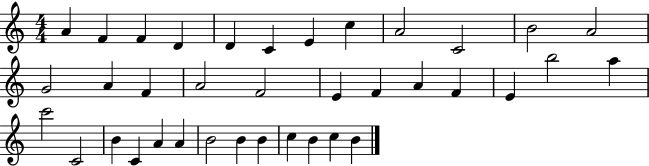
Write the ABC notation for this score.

X:1
T:
M:4/4
L:1/8
K:C
A2 F2 F2 D2 | D2 C2 E2 c2 | A4 C4 | B4 A4 |
G4 A2 F2 | A4 F4 | E2 F2 A2 F2 | E2 b4 a2 |
c'4 C4 | B2 C2 A2 A2 | B4 B2 B2 | c2 B2 c2 B2 |]